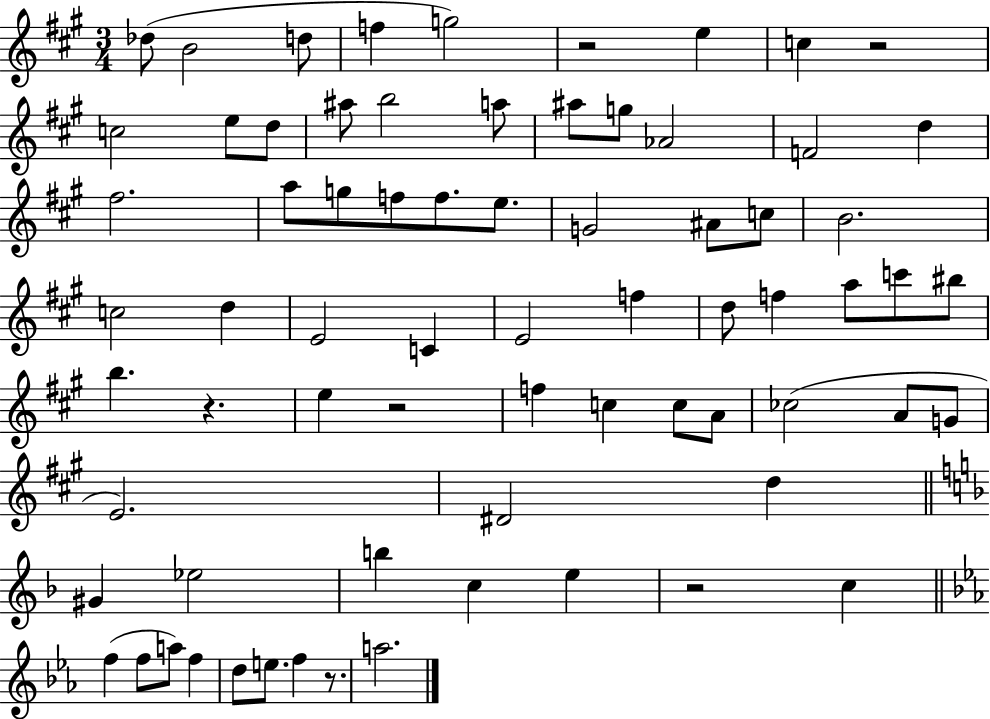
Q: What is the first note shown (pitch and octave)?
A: Db5